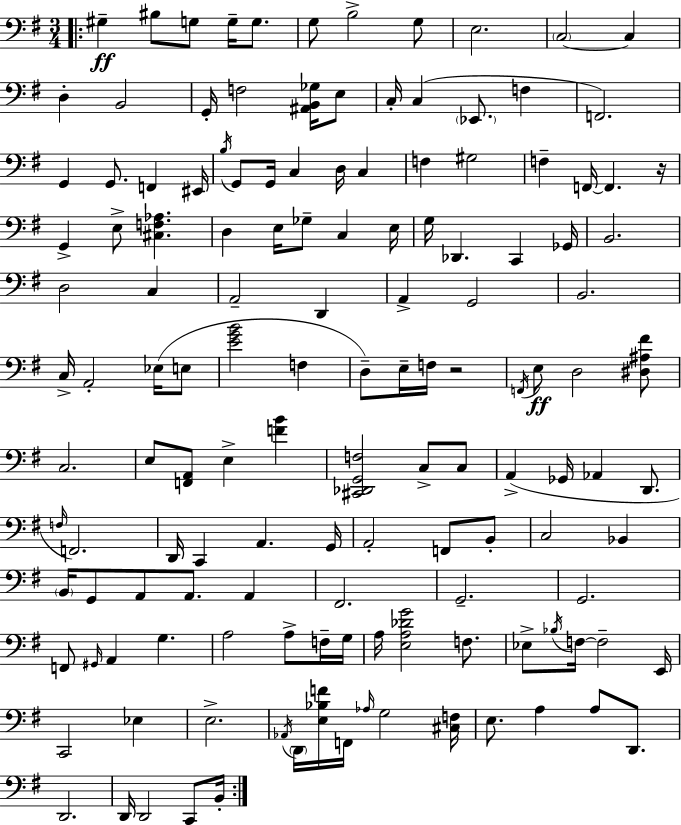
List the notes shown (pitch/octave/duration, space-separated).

G#3/q B#3/e G3/e G3/s G3/e. G3/e B3/h G3/e E3/h. C3/h C3/q D3/q B2/h G2/s F3/h [A#2,B2,Gb3]/s E3/e C3/s C3/q Eb2/e. F3/q F2/h. G2/q G2/e. F2/q E#2/s {B3/s} G2/e G2/s C3/q D3/s C3/q F3/q G#3/h F3/q F2/s F2/q. R/s G2/q E3/e [C#3,F3,Ab3]/q. D3/q E3/s Gb3/e C3/q E3/s G3/s Db2/q. C2/q Gb2/s B2/h. D3/h C3/q A2/h D2/q A2/q G2/h B2/h. C3/s A2/h Eb3/s E3/e [E4,G4,B4]/h F3/q D3/e E3/s F3/s R/h {F2/s} E3/e D3/h [D#3,A#3,F#4]/e C3/h. E3/e [F2,A2]/e E3/q [F4,B4]/q [C#2,Db2,G2,F3]/h C3/e C3/e A2/q Gb2/s Ab2/q D2/e. {F3/s} F2/h. D2/s C2/q A2/q. G2/s A2/h F2/e B2/e C3/h Bb2/q B2/s G2/e A2/e A2/e. A2/q F#2/h. G2/h. G2/h. F2/e {G#2/s} A2/q G3/q. A3/h A3/e F3/s G3/s A3/s [E3,A3,Db4,G4]/h F3/e. Eb3/e {Bb3/s} F3/s F3/h E2/s C2/h Eb3/q E3/h. {Ab2/s} D2/s [E3,Bb3,F4]/s F2/s {Ab3/s} G3/h [C#3,F3]/s E3/e. A3/q A3/e D2/e. D2/h. D2/s D2/h C2/e B2/s